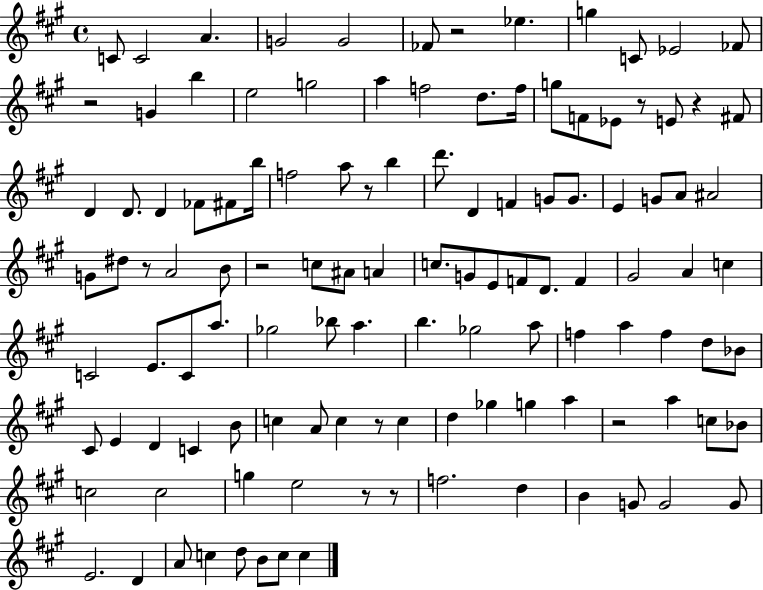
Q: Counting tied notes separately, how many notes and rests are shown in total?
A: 118